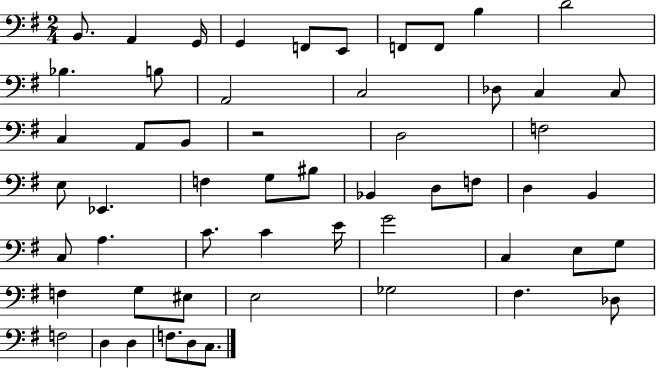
B2/e. A2/q G2/s G2/q F2/e E2/e F2/e F2/e B3/q D4/h Bb3/q. B3/e A2/h C3/h Db3/e C3/q C3/e C3/q A2/e B2/e R/h D3/h F3/h E3/e Eb2/q. F3/q G3/e B#3/e Bb2/q D3/e F3/e D3/q B2/q C3/e A3/q. C4/e. C4/q E4/s G4/h C3/q E3/e G3/e F3/q G3/e E#3/e E3/h Gb3/h F#3/q. Db3/e F3/h D3/q D3/q F3/e. D3/e C3/e.